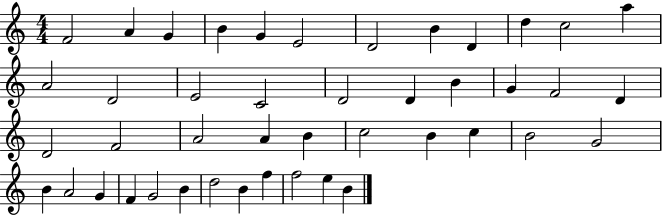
F4/h A4/q G4/q B4/q G4/q E4/h D4/h B4/q D4/q D5/q C5/h A5/q A4/h D4/h E4/h C4/h D4/h D4/q B4/q G4/q F4/h D4/q D4/h F4/h A4/h A4/q B4/q C5/h B4/q C5/q B4/h G4/h B4/q A4/h G4/q F4/q G4/h B4/q D5/h B4/q F5/q F5/h E5/q B4/q